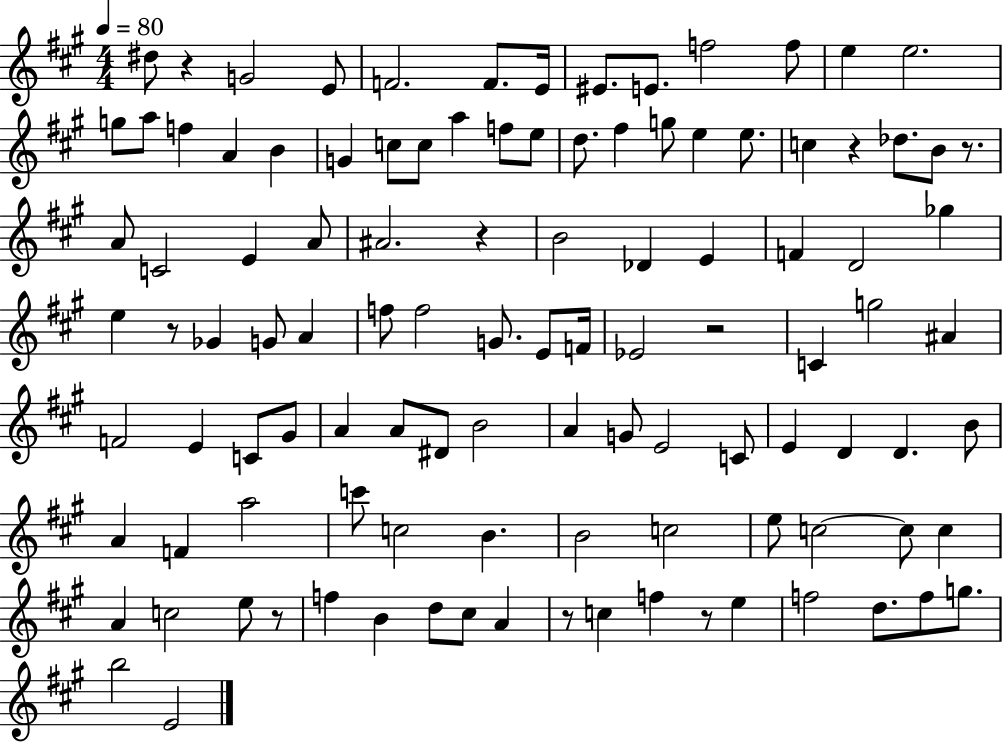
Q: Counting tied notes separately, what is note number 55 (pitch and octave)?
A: A#4